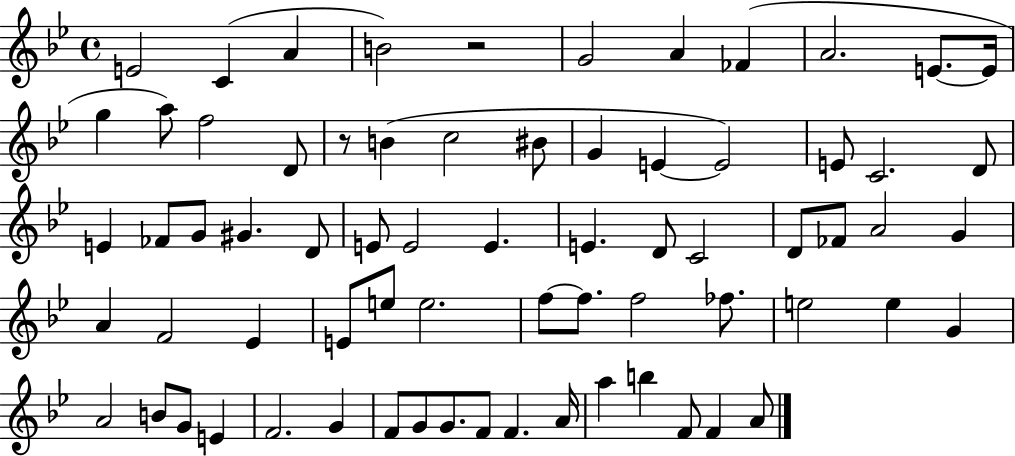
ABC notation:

X:1
T:
M:C
L:1/8
K:Bb
=E4 (C2 A2 | =B4) z4 | G4 A2 (_F2 | A6 =E3/2- =E/2 |
g2 a) f4 D | z (=B2 c4 ^B | G2 =E2- =E4) | =E C6 D |
=E2 _F G ^G3 D | =E =E4 =E3 | =E3 D C4 | D _F A4 G2 |
A2 F4 E2 | =E =e =e6 | f- f3/2 f4 _f3/2 | =e4 =e2 G2 |
A4 =B G =E2 | F6 G2 | F G G3/2 F F3 A/2 | a2 =b2 F F2 A |]